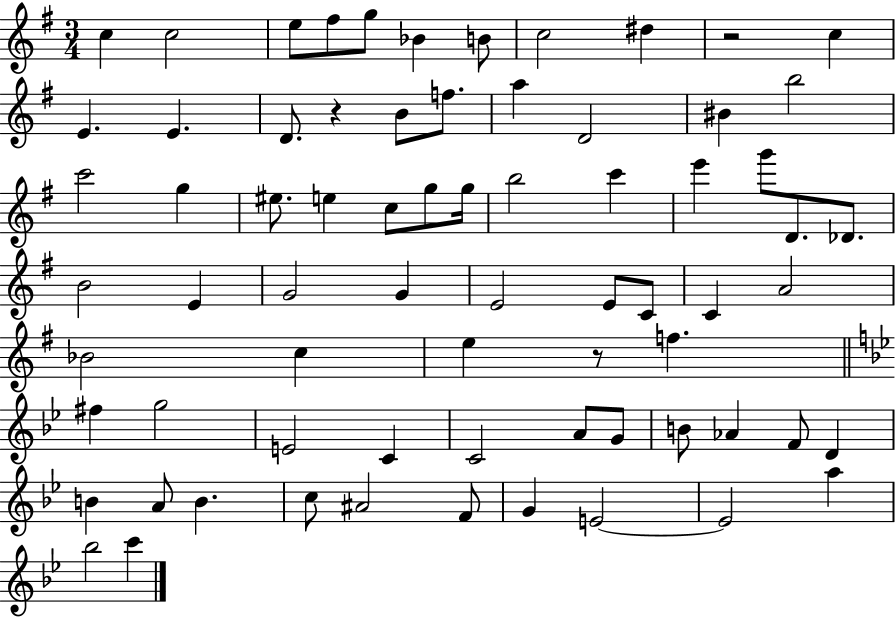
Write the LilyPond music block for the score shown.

{
  \clef treble
  \numericTimeSignature
  \time 3/4
  \key g \major
  c''4 c''2 | e''8 fis''8 g''8 bes'4 b'8 | c''2 dis''4 | r2 c''4 | \break e'4. e'4. | d'8. r4 b'8 f''8. | a''4 d'2 | bis'4 b''2 | \break c'''2 g''4 | eis''8. e''4 c''8 g''8 g''16 | b''2 c'''4 | e'''4 g'''8 d'8. des'8. | \break b'2 e'4 | g'2 g'4 | e'2 e'8 c'8 | c'4 a'2 | \break bes'2 c''4 | e''4 r8 f''4. | \bar "||" \break \key bes \major fis''4 g''2 | e'2 c'4 | c'2 a'8 g'8 | b'8 aes'4 f'8 d'4 | \break b'4 a'8 b'4. | c''8 ais'2 f'8 | g'4 e'2~ | e'2 a''4 | \break bes''2 c'''4 | \bar "|."
}